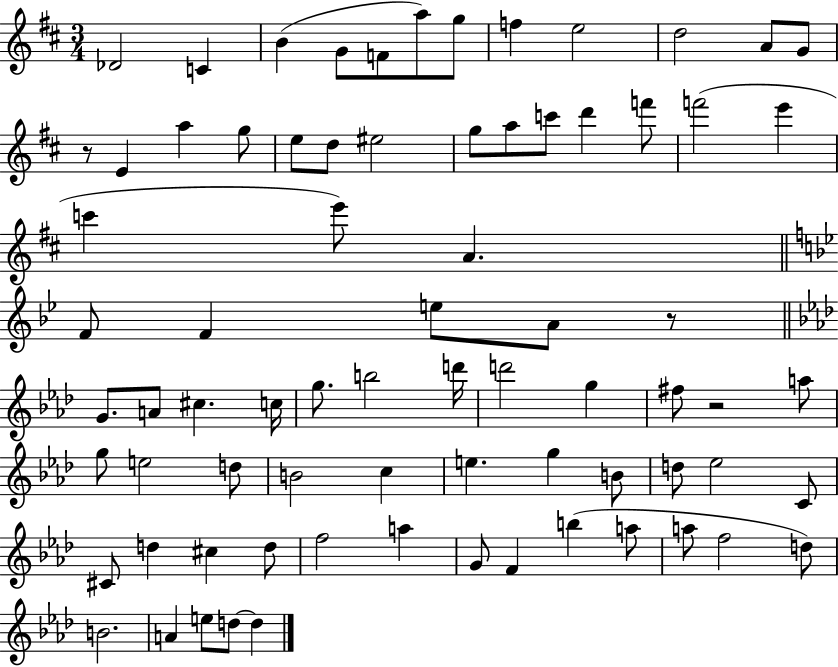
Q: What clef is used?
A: treble